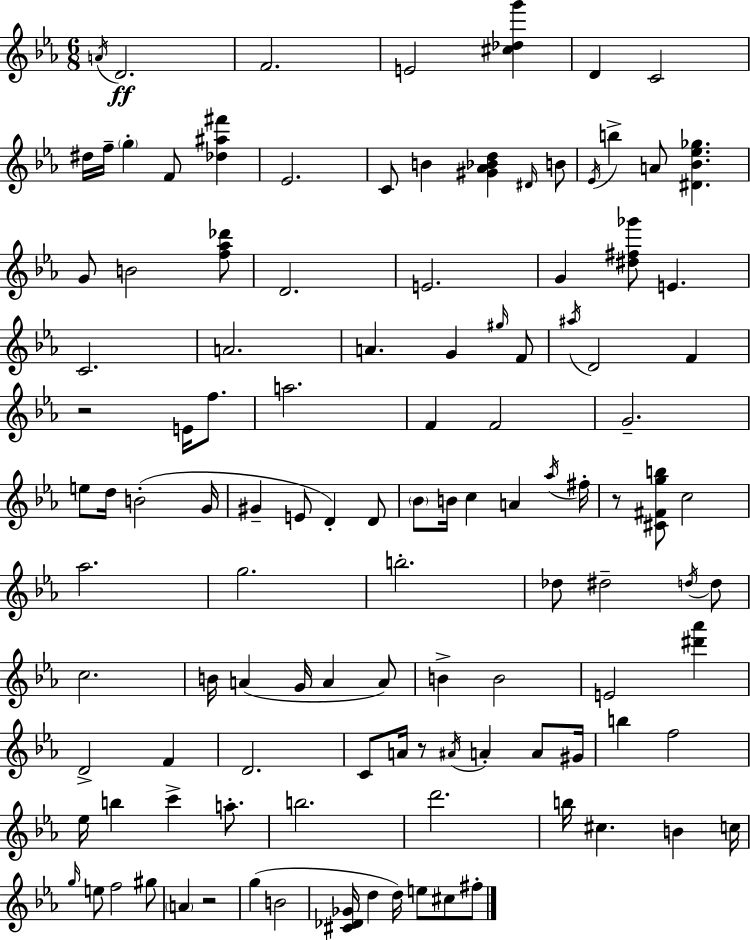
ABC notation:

X:1
T:
M:6/8
L:1/8
K:Cm
{/=A/2} !ff!D6 | F6 | =E4 [^c_dg']2 | D2 C4 |
^d/2 !tenuto!f/2 .g2 F [_d^a^f']2 | E6 | C =B2 [^GA_Bd]2 {^D/2} =B | {/E/2} !accent!=b2 =A [^D_Be_g]3 |
G =B4 [fa_d'] | D6 | =E6 | G2 [^d^f_g'] =E3 |
C6 | =A6 | =A3 G2 {^g/2} F | {/^a/2} D4 F2 |
z4 =E/2 f3/2 | =a6 | F2 F4 | !tenuto!G6 |
=e d/2 (.=B4 G/2 | !tenuto!^G2 =E .D2) D | B =B/2 c2 =A2 {/_a/2} .^f/2 | z [^C^Fg=b] =c4 |
a6 | g6 | .=b6 | _d !tenuto!^d4 {/=d/2} =d |
c6 | =B/2 (=A2 G/2 =A2 =A) | !accent!=B2 =B4 | =E4 [^d'a']2 |
!accent!D4 F2 | D6 | C =A/2 z {/^A/2} .=A2 =A ^G/2 | =b2 f4 |
e/2 =b2 !accent!c'2 .=a3/2 | =b6 | d'6 | =b/2 ^c3 =B2 =c/2 |
{g/2} =e f4 ^g | =A2 z4 | (g2 =B4 | [^C_D_G]/2 =d2 =d/2) =e ^c .^f |]